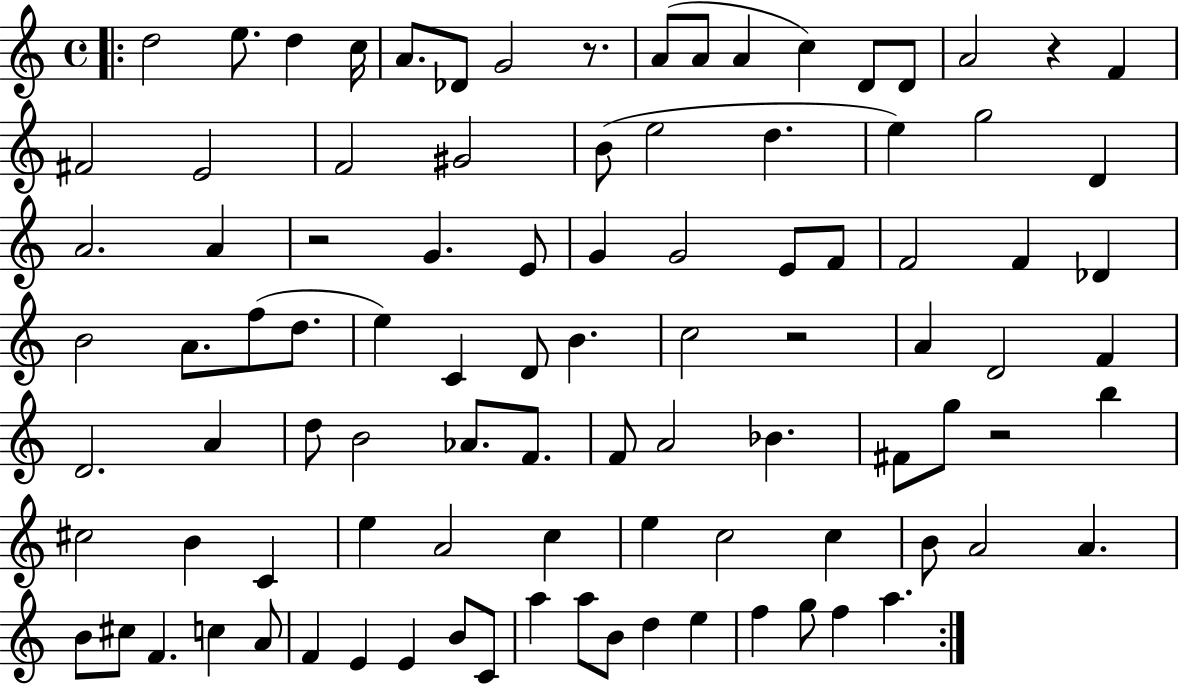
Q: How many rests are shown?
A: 5